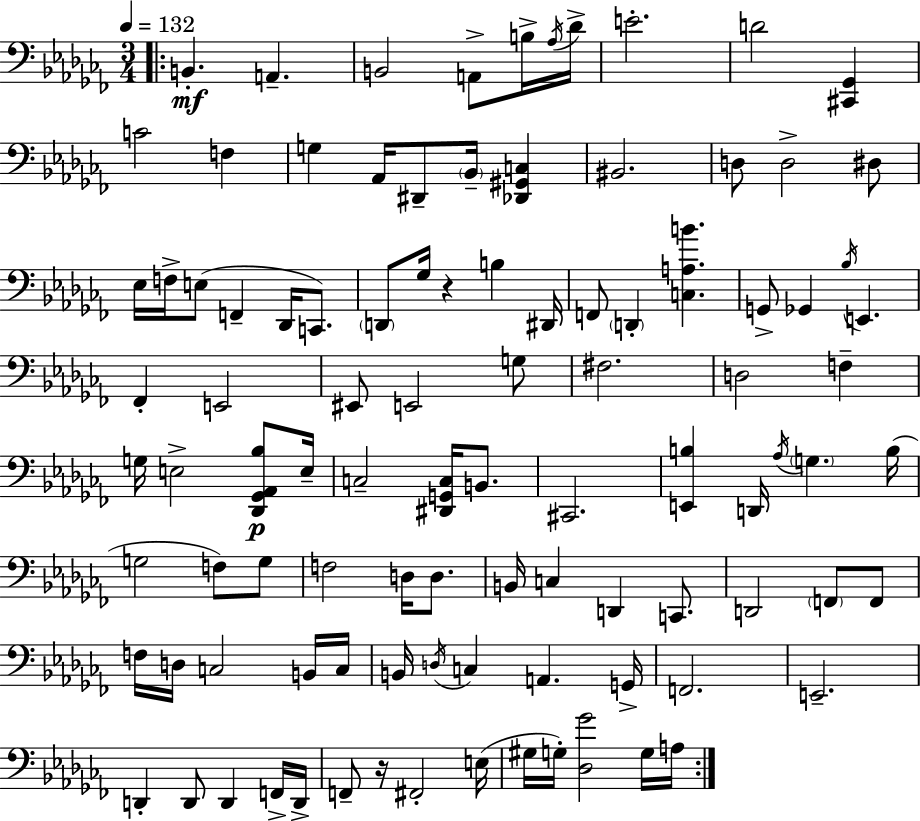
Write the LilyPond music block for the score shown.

{
  \clef bass
  \numericTimeSignature
  \time 3/4
  \key aes \minor
  \tempo 4 = 132
  \repeat volta 2 { \bar ".|:" b,4.-.\mf a,4.-- | b,2 a,8-> b16-> \acciaccatura { aes16 } des'16-> | e'2.-. | d'2 <cis, ges,>4 | \break c'2 f4 | g4 aes,16 dis,8-- \parenthesize bes,16-- <des, gis, c>4 | bis,2. | d8 d2-> dis8 | \break ees16 f16-> e8( f,4-- des,16 c,8.) | \parenthesize d,8 ges16 r4 b4 dis,16 | f,8 \parenthesize d,4-. <c a b'>4. | g,8-> ges,4 \acciaccatura { bes16 } e,4. | \break fes,4-. e,2 | eis,8 e,2 g8 | fis2. | d2 f4-- | \break g16 e2-> <des, ges, aes, bes>8\p e16-- | c2-- <dis, g, c>16 b,8. | cis,2. | <e, b>4 d,16 \acciaccatura { aes16 } \parenthesize g4. b16( | \break g2 f8) g8 | f2 d16 d8. | b,16 c4 d,4 c,8. | d,2 \parenthesize f,8 f,8 | \break f16 d16 c2 b,16 c16 | b,16 \acciaccatura { d16 } c4 a,4. g,16-> | f,2. | e,2.-- | \break d,4-. d,8 d,4 f,16-> d,16-> | f,8-- r16 fis,2-. e16( | gis16 g16-.) <des ges'>2 g16 a16 | }
}